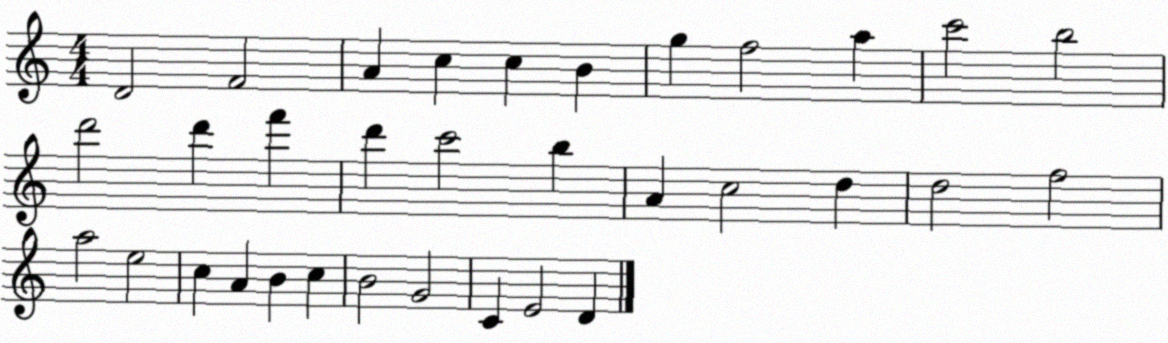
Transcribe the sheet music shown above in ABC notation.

X:1
T:
M:4/4
L:1/8
K:C
D4 F4 | A2 c2 c2 B2 | g2 f4 a2 | c'4 b4 |
d'4 d'2 f'2 | d'2 c'4 b2 | A2 c4 d2 | d4 f4 |
a4 e4 | c2 A2 B2 c2 | B4 G4 | C2 E4 D2 |]